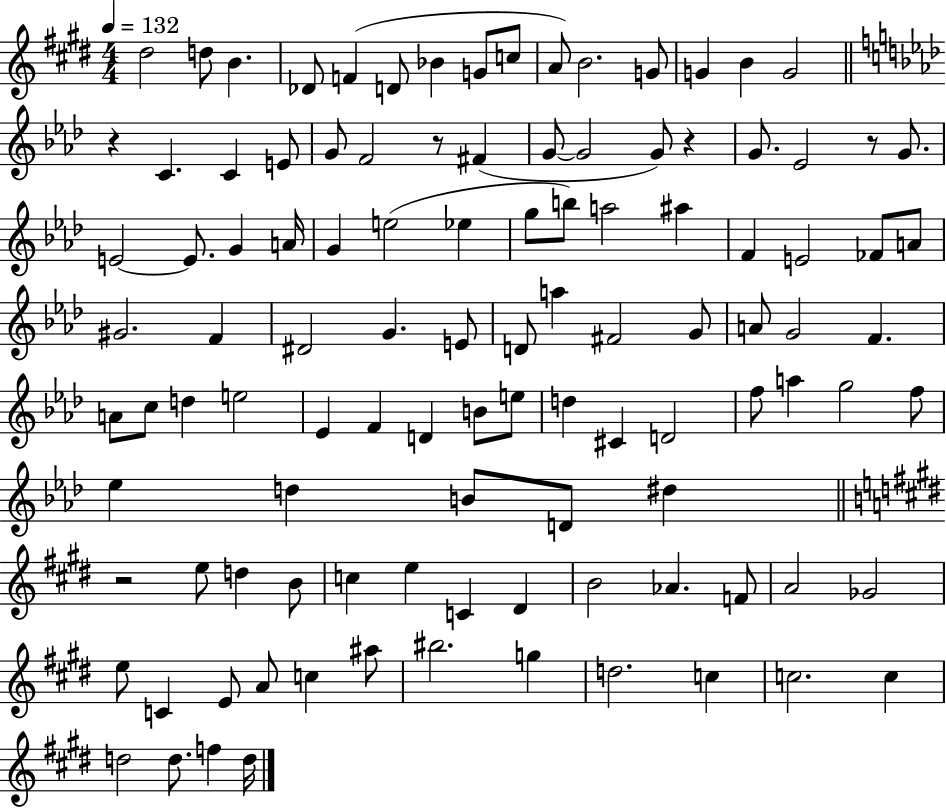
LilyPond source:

{
  \clef treble
  \numericTimeSignature
  \time 4/4
  \key e \major
  \tempo 4 = 132
  dis''2 d''8 b'4. | des'8 f'4( d'8 bes'4 g'8 c''8 | a'8) b'2. g'8 | g'4 b'4 g'2 | \break \bar "||" \break \key aes \major r4 c'4. c'4 e'8 | g'8 f'2 r8 fis'4( | g'8~ g'2 g'8) r4 | g'8. ees'2 r8 g'8. | \break e'2~ e'8. g'4 a'16 | g'4 e''2( ees''4 | g''8 b''8) a''2 ais''4 | f'4 e'2 fes'8 a'8 | \break gis'2. f'4 | dis'2 g'4. e'8 | d'8 a''4 fis'2 g'8 | a'8 g'2 f'4. | \break a'8 c''8 d''4 e''2 | ees'4 f'4 d'4 b'8 e''8 | d''4 cis'4 d'2 | f''8 a''4 g''2 f''8 | \break ees''4 d''4 b'8 d'8 dis''4 | \bar "||" \break \key e \major r2 e''8 d''4 b'8 | c''4 e''4 c'4 dis'4 | b'2 aes'4. f'8 | a'2 ges'2 | \break e''8 c'4 e'8 a'8 c''4 ais''8 | bis''2. g''4 | d''2. c''4 | c''2. c''4 | \break d''2 d''8. f''4 d''16 | \bar "|."
}